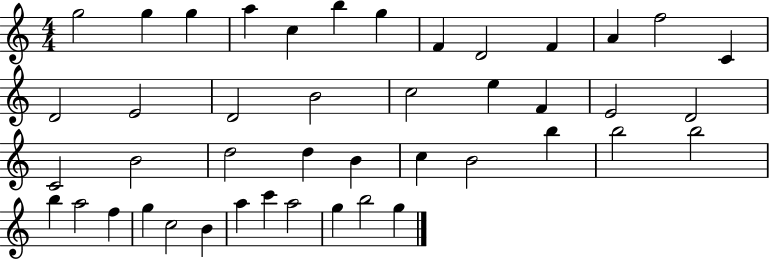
G5/h G5/q G5/q A5/q C5/q B5/q G5/q F4/q D4/h F4/q A4/q F5/h C4/q D4/h E4/h D4/h B4/h C5/h E5/q F4/q E4/h D4/h C4/h B4/h D5/h D5/q B4/q C5/q B4/h B5/q B5/h B5/h B5/q A5/h F5/q G5/q C5/h B4/q A5/q C6/q A5/h G5/q B5/h G5/q